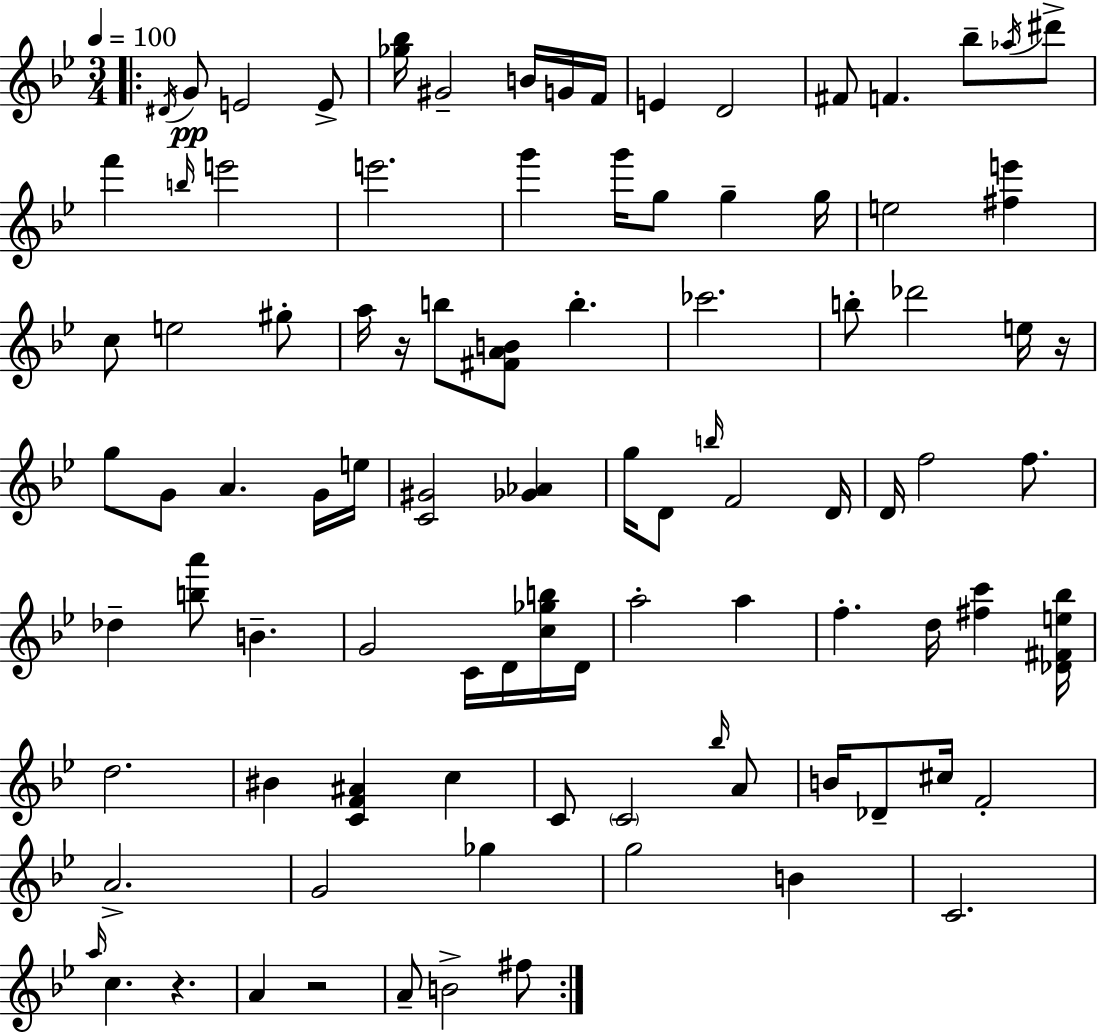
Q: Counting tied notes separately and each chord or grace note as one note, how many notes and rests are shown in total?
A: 95